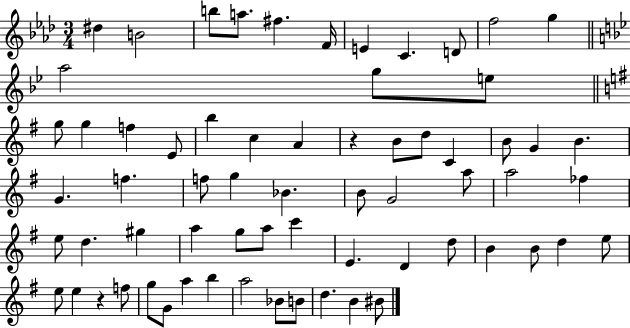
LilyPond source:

{
  \clef treble
  \numericTimeSignature
  \time 3/4
  \key aes \major
  dis''4 b'2 | b''8 a''8. fis''4. f'16 | e'4 c'4. d'8 | f''2 g''4 | \break \bar "||" \break \key g \minor a''2 g''8 e''8 | \bar "||" \break \key g \major g''8 g''4 f''4 e'8 | b''4 c''4 a'4 | r4 b'8 d''8 c'4 | b'8 g'4 b'4. | \break g'4. f''4. | f''8 g''4 bes'4. | b'8 g'2 a''8 | a''2 fes''4 | \break e''8 d''4. gis''4 | a''4 g''8 a''8 c'''4 | e'4. d'4 d''8 | b'4 b'8 d''4 e''8 | \break e''8 e''4 r4 f''8 | g''8 g'8 a''4 b''4 | a''2 bes'8 b'8 | d''4. b'4 bis'8 | \break \bar "|."
}